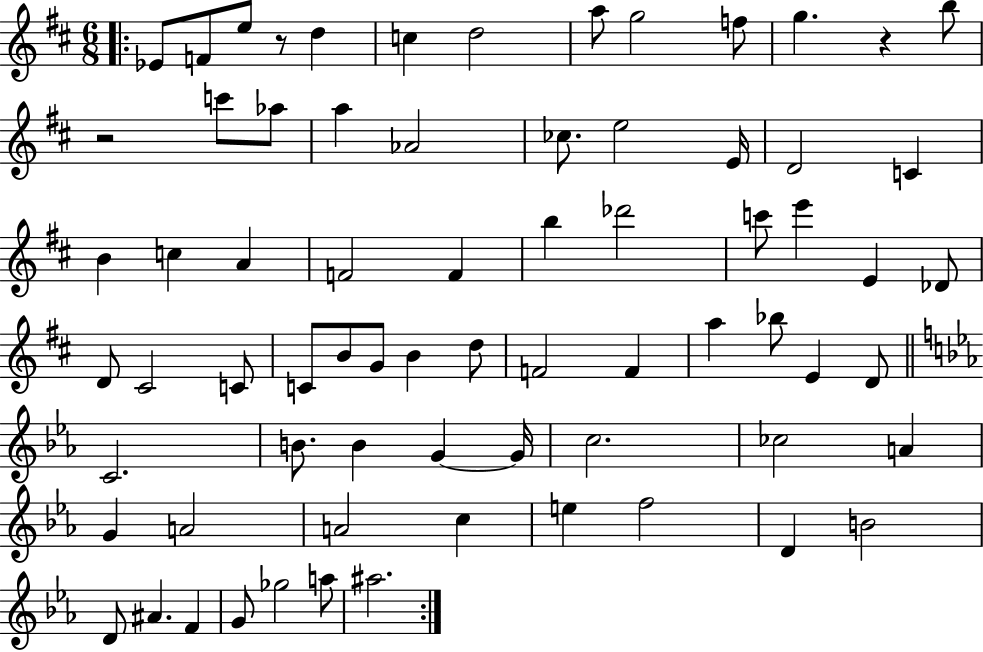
X:1
T:
M:6/8
L:1/8
K:D
|: _E =F =e z d2 | =c2 d4 | a g4 =f | g3 z2 b |
z4 =c' _a | a2 _A4 | _c3/2 e4 E/2 | D4 =C2 |
B2 =c2 A2 | =F4 =F2 | b2 _d'4 | =c' e'2 E2 _D |
D C4 =C | =C B G B2 d | =F4 =F2 | a2 _b E2 D ||
K:Cm
C6 | =B3/2 =B2 G2- G/2 | c6 | _c4 =A2 |
G2 =A4 | =A4 c2 | =e2 f4 | D2 =B4 |
D ^A3 F2 | G _g4 =a | ^a6 :|